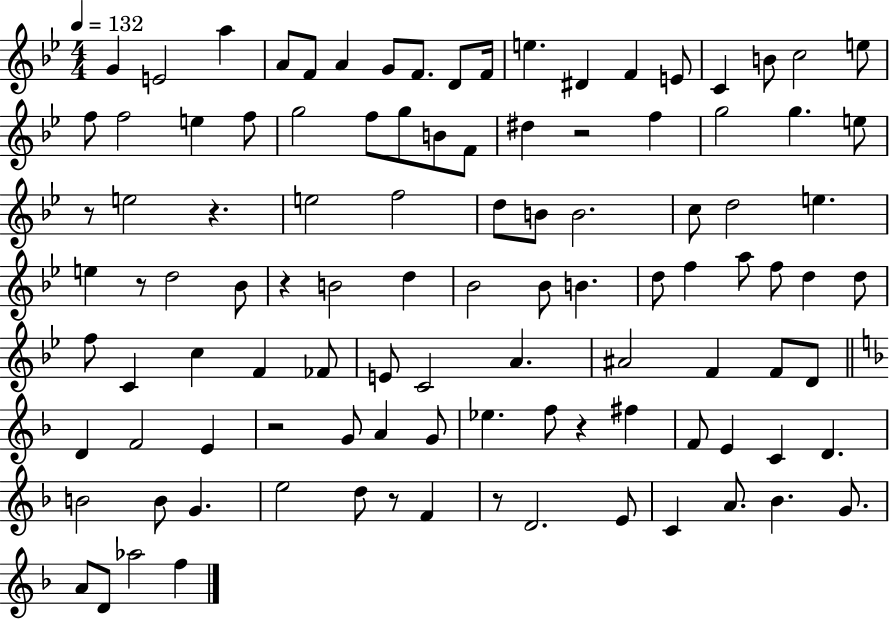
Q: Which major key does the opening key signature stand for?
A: Bb major